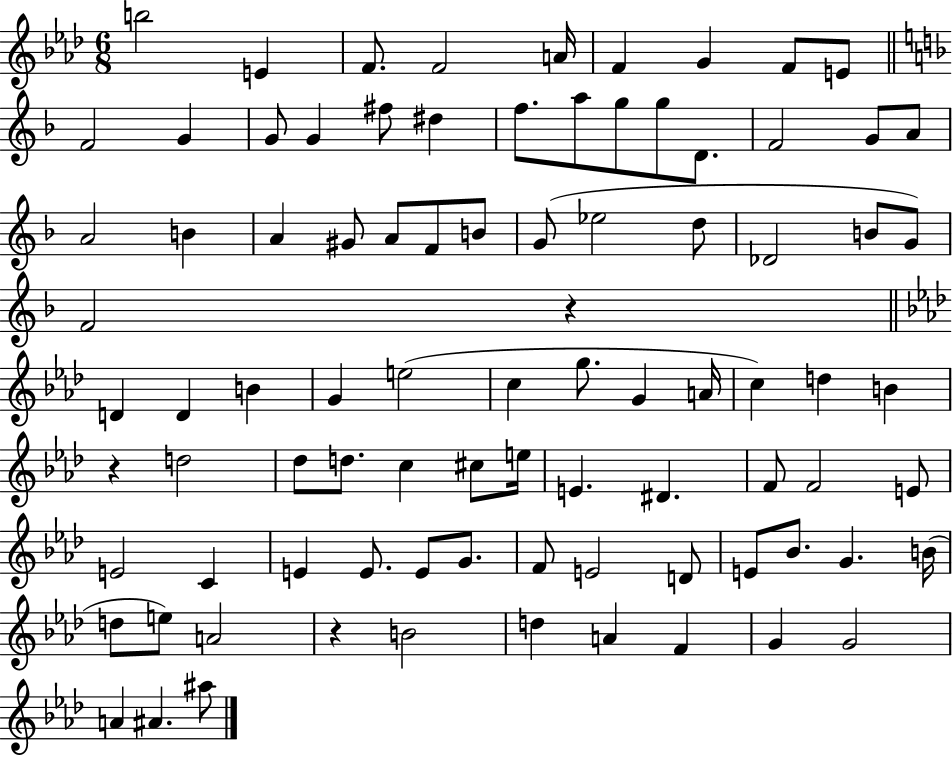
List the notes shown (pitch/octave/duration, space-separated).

B5/h E4/q F4/e. F4/h A4/s F4/q G4/q F4/e E4/e F4/h G4/q G4/e G4/q F#5/e D#5/q F5/e. A5/e G5/e G5/e D4/e. F4/h G4/e A4/e A4/h B4/q A4/q G#4/e A4/e F4/e B4/e G4/e Eb5/h D5/e Db4/h B4/e G4/e F4/h R/q D4/q D4/q B4/q G4/q E5/h C5/q G5/e. G4/q A4/s C5/q D5/q B4/q R/q D5/h Db5/e D5/e. C5/q C#5/e E5/s E4/q. D#4/q. F4/e F4/h E4/e E4/h C4/q E4/q E4/e. E4/e G4/e. F4/e E4/h D4/e E4/e Bb4/e. G4/q. B4/s D5/e E5/e A4/h R/q B4/h D5/q A4/q F4/q G4/q G4/h A4/q A#4/q. A#5/e